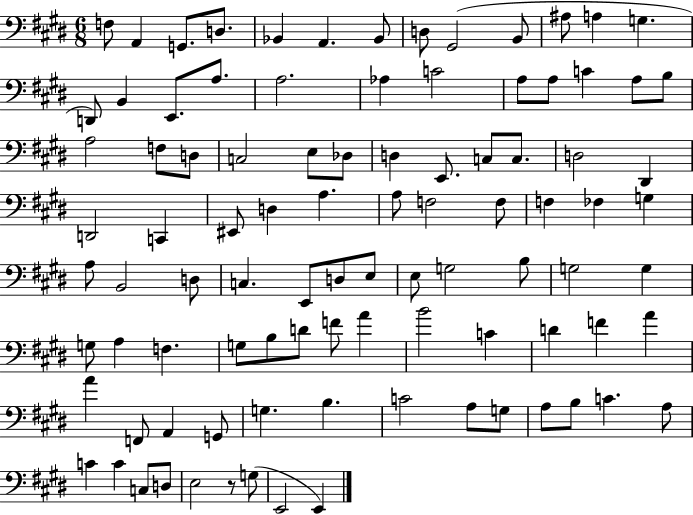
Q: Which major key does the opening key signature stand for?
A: E major